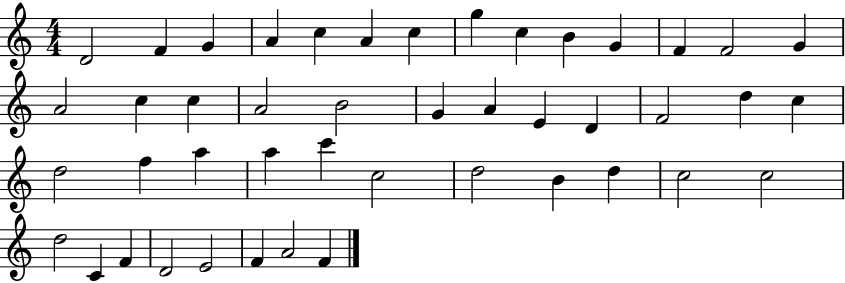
{
  \clef treble
  \numericTimeSignature
  \time 4/4
  \key c \major
  d'2 f'4 g'4 | a'4 c''4 a'4 c''4 | g''4 c''4 b'4 g'4 | f'4 f'2 g'4 | \break a'2 c''4 c''4 | a'2 b'2 | g'4 a'4 e'4 d'4 | f'2 d''4 c''4 | \break d''2 f''4 a''4 | a''4 c'''4 c''2 | d''2 b'4 d''4 | c''2 c''2 | \break d''2 c'4 f'4 | d'2 e'2 | f'4 a'2 f'4 | \bar "|."
}